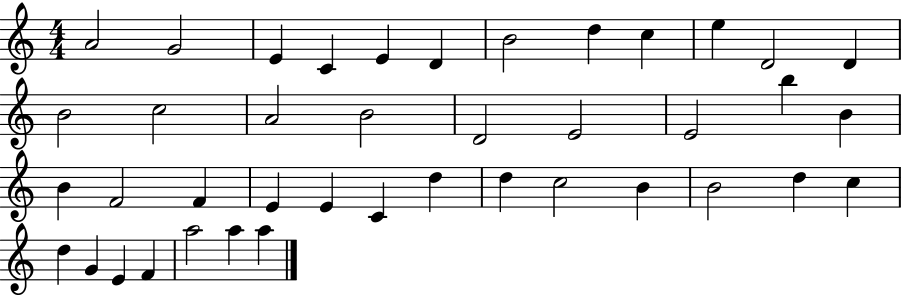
X:1
T:
M:4/4
L:1/8
K:C
A4 G4 | E2 C2 E2 D2 | B4 d2 c2 | e2 D4 D2 |
B4 c4 | A4 B4 | D4 E4 | E4 b2 B2 |
B2 F4 F2 | E2 E2 C2 d2 | d2 c4 B2 | B4 d2 c2 |
d2 G2 E2 F2 | a4 a2 a2 |]